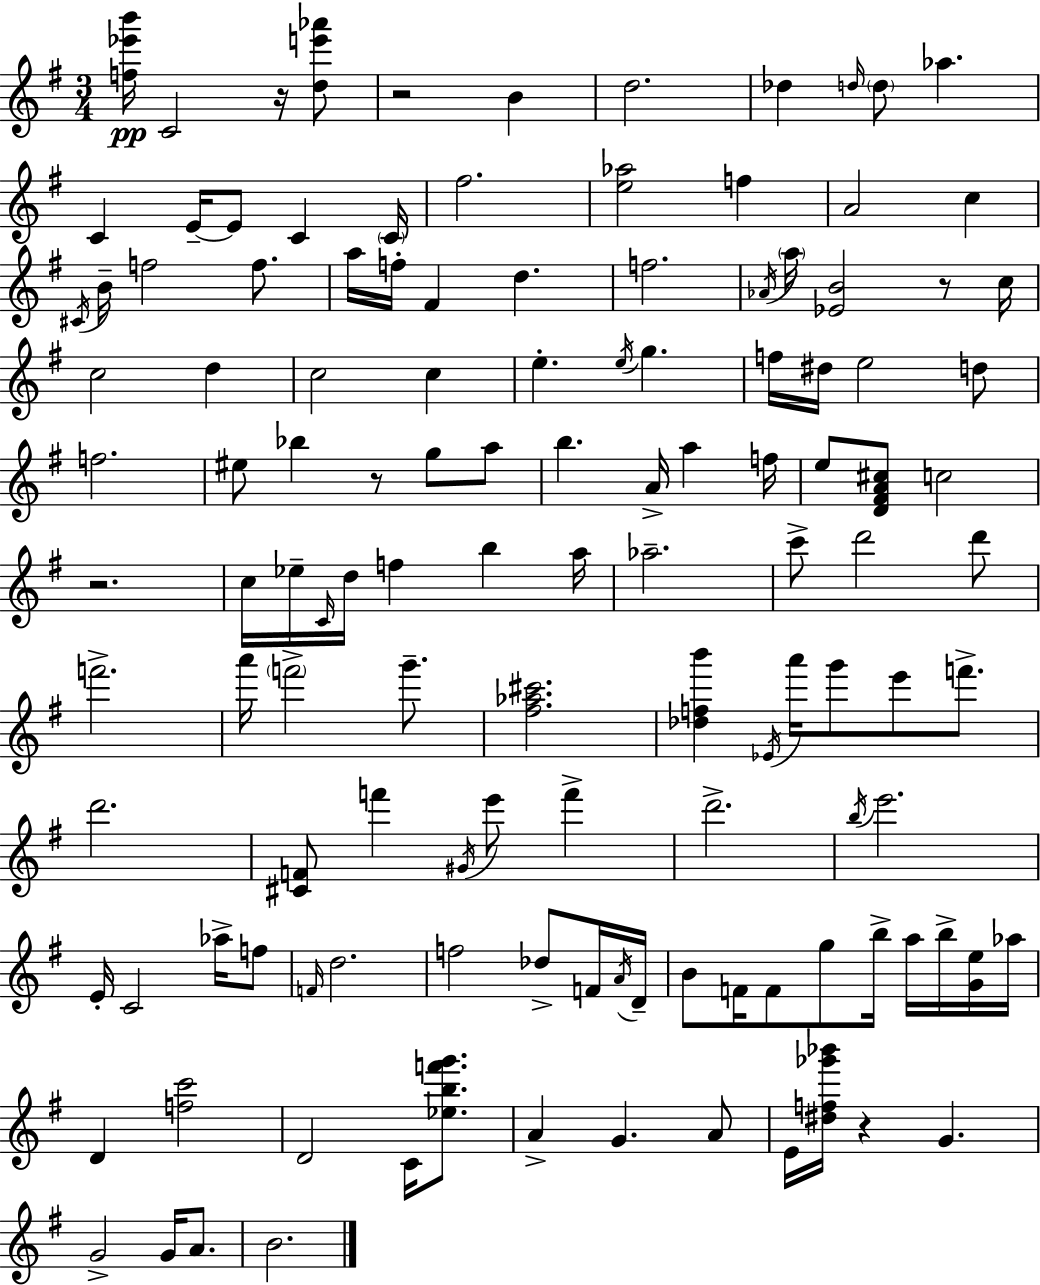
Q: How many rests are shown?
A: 6